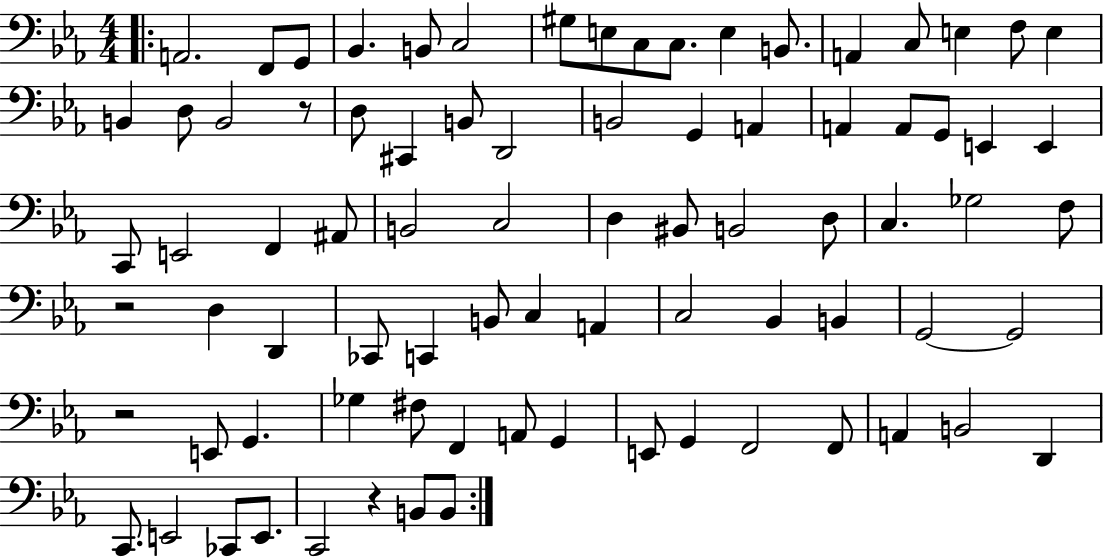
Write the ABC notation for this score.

X:1
T:
M:4/4
L:1/8
K:Eb clef=bass
|: =A,,6 F,, G,, | B,,3 =B,, C,4 | ^G, =E, C, C,3/2 =E,2 =B,,3/2 | =A,,2 C, =E,2 F, =E,2 |
=B,,2 D, =B,,4 z | D, ^C,,2 =B,, D,,4 | =B,,4 G,,2 =A,,2 | =A,,2 =A,, G,, =E,,2 =E,,2 |
C,, =E,,4 F,,2 ^A,, | =B,,4 C,4 | D,2 ^B,, =B,,4 D, | C,3 _G,4 F, |
z4 D,2 D,,2 | _C,, =C,,2 =B,, =C,2 =A,,2 | C,4 B,,2 =B,,2 | G,,4- G,,4 |
z4 =E,, G,,3 | _G,2 ^F, =F,,2 =A,, =G,,2 | =E,, G,,2 F,,4 F,, | =A,,2 =B,,4 D,,2 |
C,,3/2 =E,,4 _C,, =E,,3/2 | C,,4 z2 =B,, =B,, :|